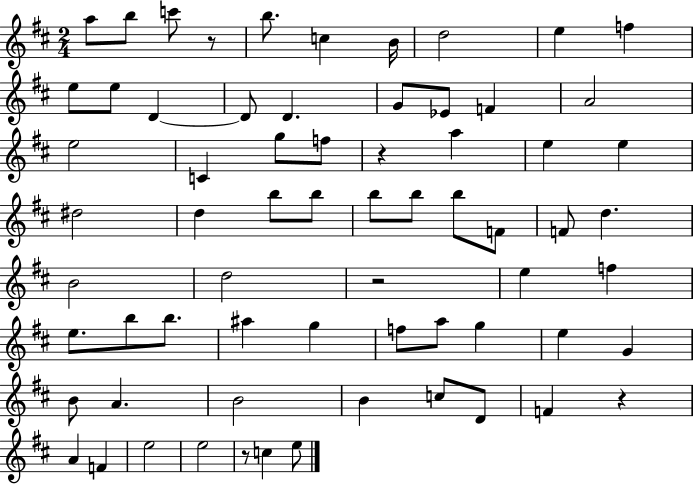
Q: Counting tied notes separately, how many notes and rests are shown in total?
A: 67